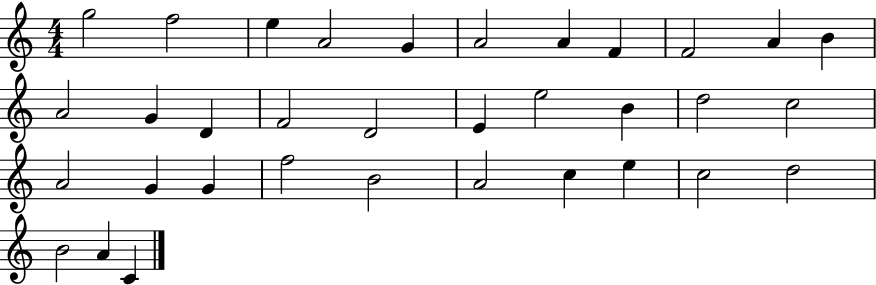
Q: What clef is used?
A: treble